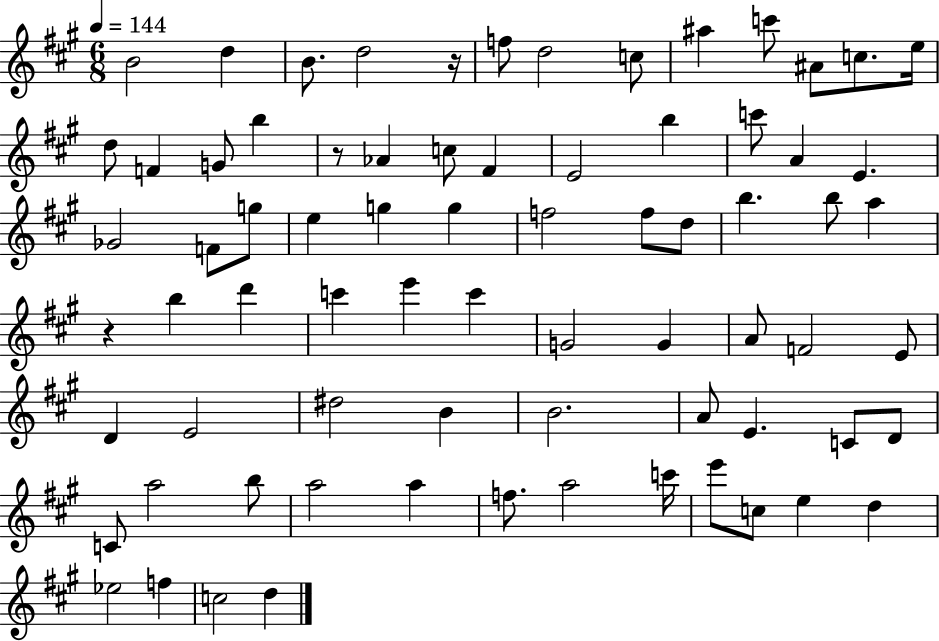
{
  \clef treble
  \numericTimeSignature
  \time 6/8
  \key a \major
  \tempo 4 = 144
  b'2 d''4 | b'8. d''2 r16 | f''8 d''2 c''8 | ais''4 c'''8 ais'8 c''8. e''16 | \break d''8 f'4 g'8 b''4 | r8 aes'4 c''8 fis'4 | e'2 b''4 | c'''8 a'4 e'4. | \break ges'2 f'8 g''8 | e''4 g''4 g''4 | f''2 f''8 d''8 | b''4. b''8 a''4 | \break r4 b''4 d'''4 | c'''4 e'''4 c'''4 | g'2 g'4 | a'8 f'2 e'8 | \break d'4 e'2 | dis''2 b'4 | b'2. | a'8 e'4. c'8 d'8 | \break c'8 a''2 b''8 | a''2 a''4 | f''8. a''2 c'''16 | e'''8 c''8 e''4 d''4 | \break ees''2 f''4 | c''2 d''4 | \bar "|."
}